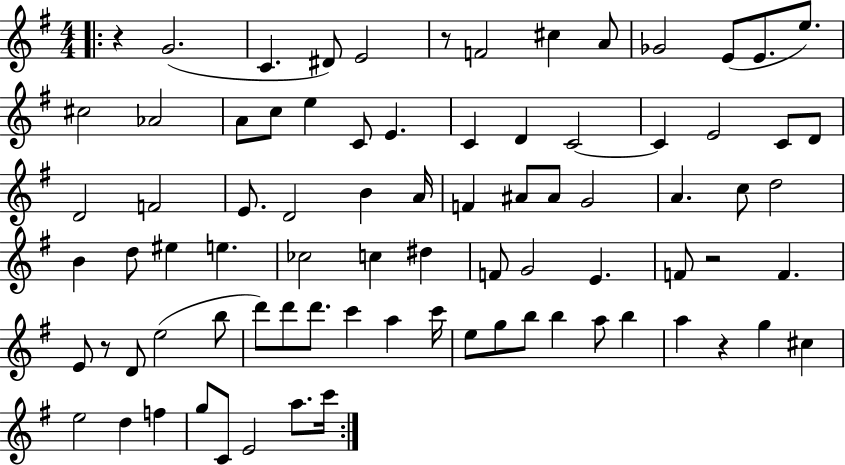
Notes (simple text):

R/q G4/h. C4/q. D#4/e E4/h R/e F4/h C#5/q A4/e Gb4/h E4/e E4/e. E5/e. C#5/h Ab4/h A4/e C5/e E5/q C4/e E4/q. C4/q D4/q C4/h C4/q E4/h C4/e D4/e D4/h F4/h E4/e. D4/h B4/q A4/s F4/q A#4/e A#4/e G4/h A4/q. C5/e D5/h B4/q D5/e E#5/q E5/q. Cb5/h C5/q D#5/q F4/e G4/h E4/q. F4/e R/h F4/q. E4/e R/e D4/e E5/h B5/e D6/e D6/e D6/e. C6/q A5/q C6/s E5/e G5/e B5/e B5/q A5/e B5/q A5/q R/q G5/q C#5/q E5/h D5/q F5/q G5/e C4/e E4/h A5/e. C6/s